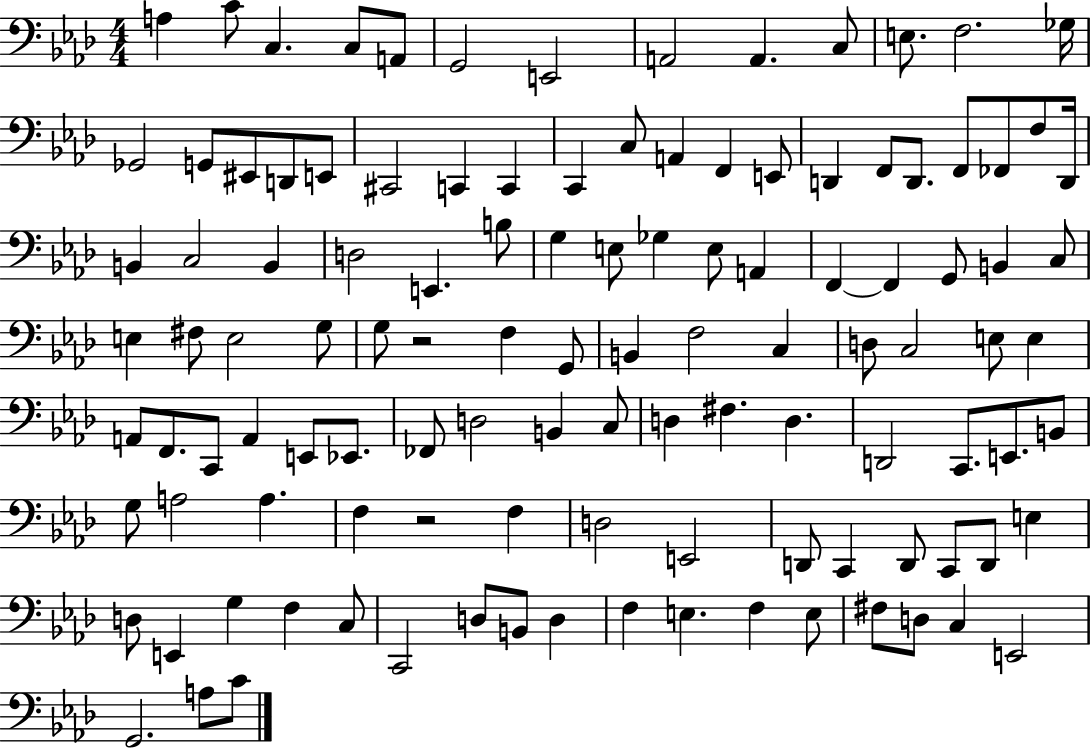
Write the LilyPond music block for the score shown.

{
  \clef bass
  \numericTimeSignature
  \time 4/4
  \key aes \major
  a4 c'8 c4. c8 a,8 | g,2 e,2 | a,2 a,4. c8 | e8. f2. ges16 | \break ges,2 g,8 eis,8 d,8 e,8 | cis,2 c,4 c,4 | c,4 c8 a,4 f,4 e,8 | d,4 f,8 d,8. f,8 fes,8 f8 d,16 | \break b,4 c2 b,4 | d2 e,4. b8 | g4 e8 ges4 e8 a,4 | f,4~ f,4 g,8 b,4 c8 | \break e4 fis8 e2 g8 | g8 r2 f4 g,8 | b,4 f2 c4 | d8 c2 e8 e4 | \break a,8 f,8. c,8 a,4 e,8 ees,8. | fes,8 d2 b,4 c8 | d4 fis4. d4. | d,2 c,8. e,8. b,8 | \break g8 a2 a4. | f4 r2 f4 | d2 e,2 | d,8 c,4 d,8 c,8 d,8 e4 | \break d8 e,4 g4 f4 c8 | c,2 d8 b,8 d4 | f4 e4. f4 e8 | fis8 d8 c4 e,2 | \break g,2. a8 c'8 | \bar "|."
}